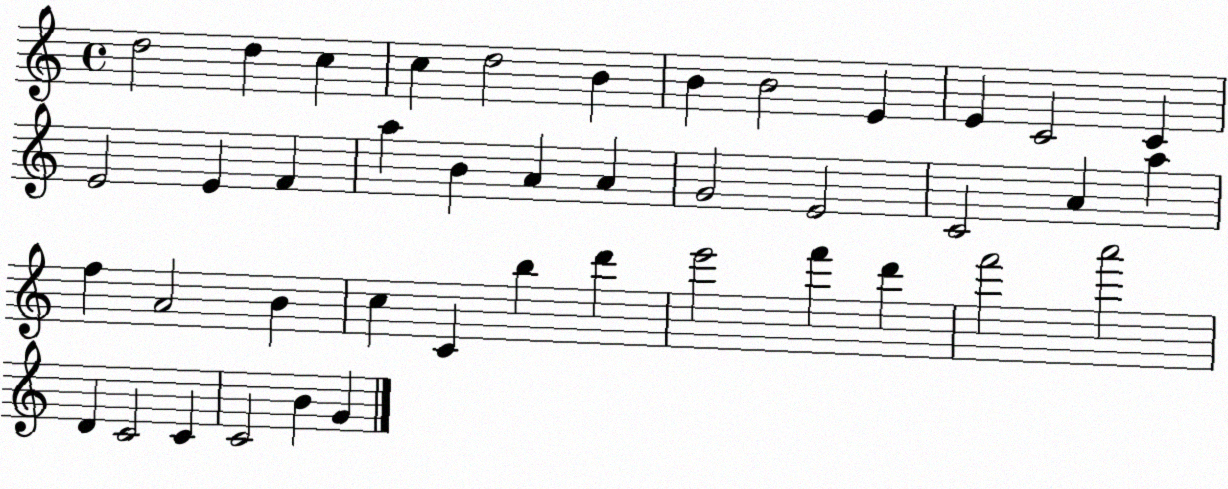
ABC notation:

X:1
T:
M:C
L:1/8
K:C
d4 d2 c2 | c2 d4 B2 | B2 B4 E2 | E2 C4 C2 |
E4 E2 F2 | a2 B2 A2 A2 | G4 E4 | C4 A2 a2 |
f2 A4 B2 | c2 C2 b2 d'2 | e'4 f'2 d'2 | f'4 a'4 |
D2 C4 C2 | C4 B2 G2 |]